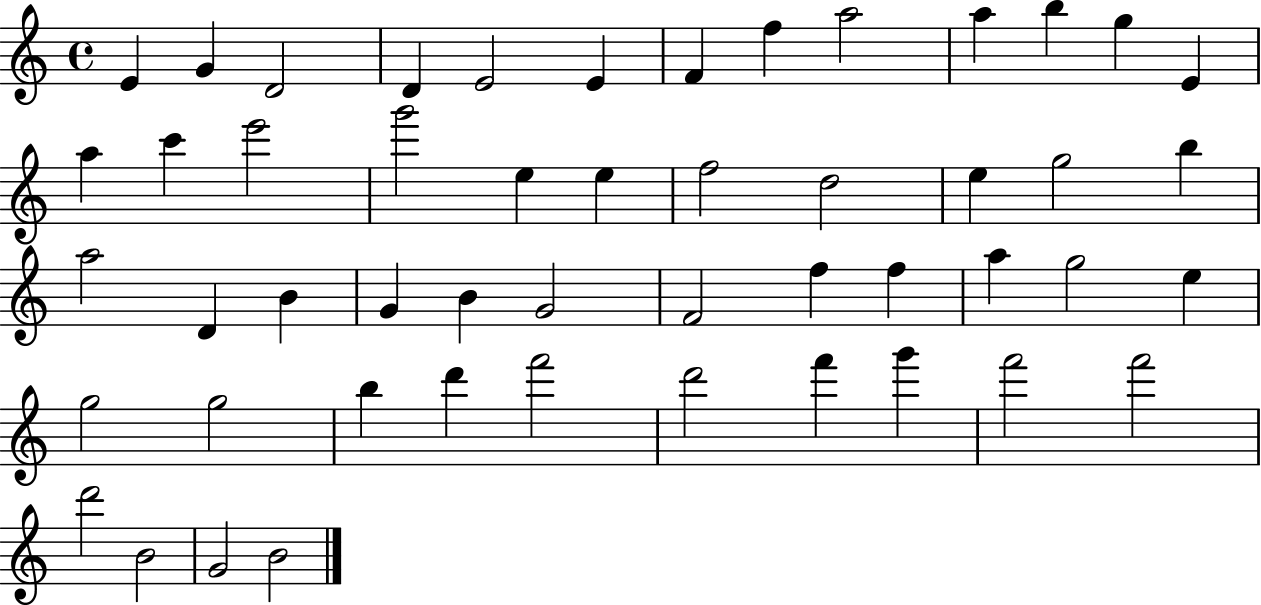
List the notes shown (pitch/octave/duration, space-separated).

E4/q G4/q D4/h D4/q E4/h E4/q F4/q F5/q A5/h A5/q B5/q G5/q E4/q A5/q C6/q E6/h G6/h E5/q E5/q F5/h D5/h E5/q G5/h B5/q A5/h D4/q B4/q G4/q B4/q G4/h F4/h F5/q F5/q A5/q G5/h E5/q G5/h G5/h B5/q D6/q F6/h D6/h F6/q G6/q F6/h F6/h D6/h B4/h G4/h B4/h